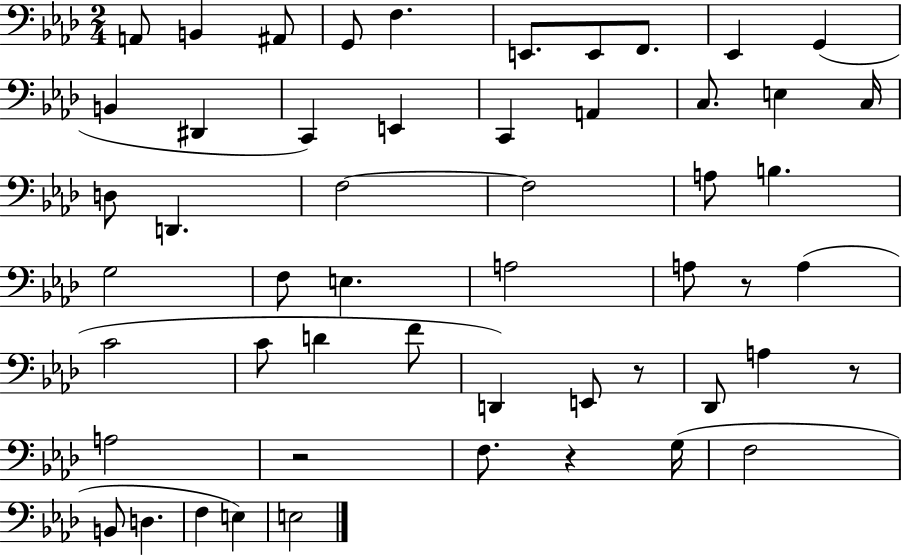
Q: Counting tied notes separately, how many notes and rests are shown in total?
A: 53